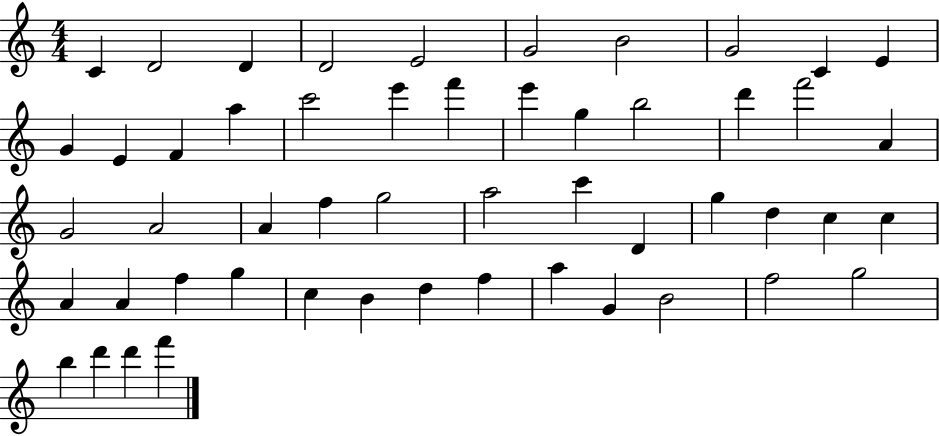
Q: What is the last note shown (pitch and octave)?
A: F6